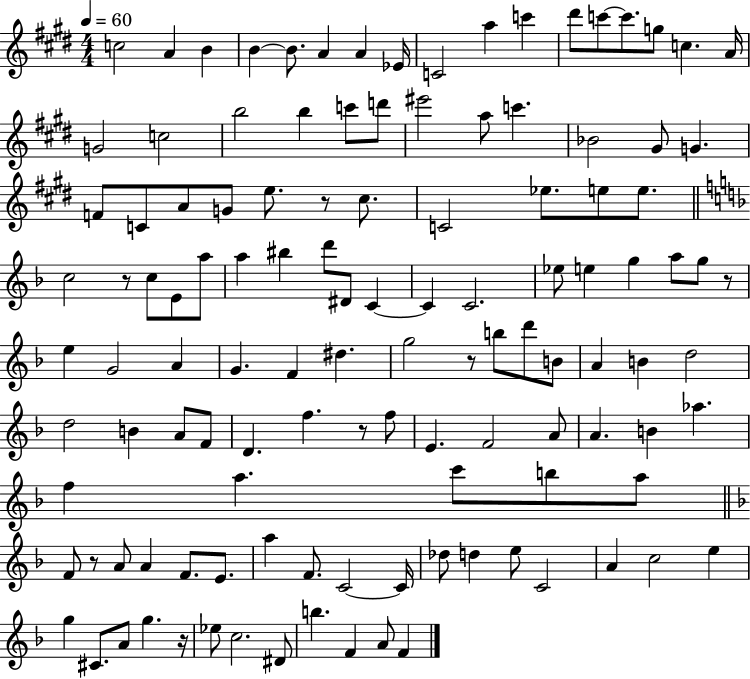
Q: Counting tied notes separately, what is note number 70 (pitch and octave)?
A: B4